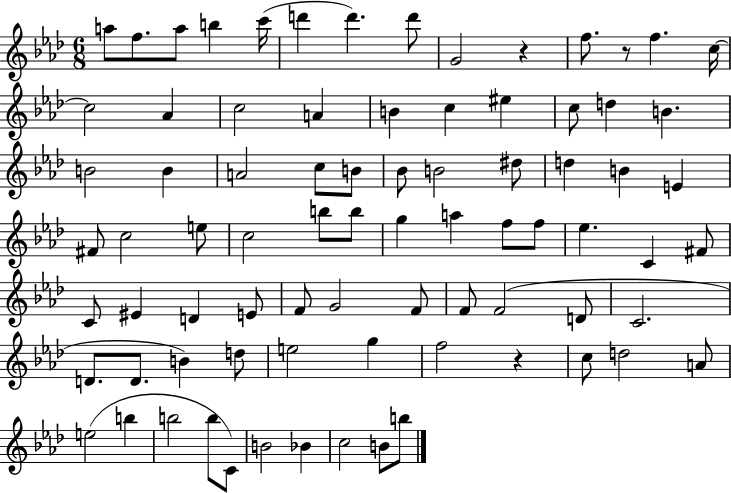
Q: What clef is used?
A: treble